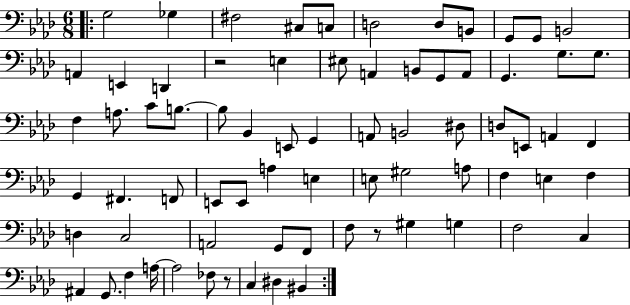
{
  \clef bass
  \numericTimeSignature
  \time 6/8
  \key aes \major
  \repeat volta 2 { \bar ".|:" g2 ges4 | fis2 cis8 c8 | d2 d8 b,8 | g,8 g,8 b,2 | \break a,4 e,4 d,4 | r2 e4 | eis8 a,4 b,8 g,8 a,8 | g,4. g8. g8. | \break f4 a8. c'8 b8.~ | b8 bes,4 e,8 g,4 | a,8 b,2 dis8 | d8 e,8 a,4 f,4 | \break g,4 fis,4. f,8 | e,8 e,8 a4 e4 | e8 gis2 a8 | f4 e4 f4 | \break d4 c2 | a,2 g,8 f,8 | f8 r8 gis4 g4 | f2 c4 | \break ais,4 g,8. f4 a16~ | a2 fes8 r8 | c4 dis4 bis,4 | }
}